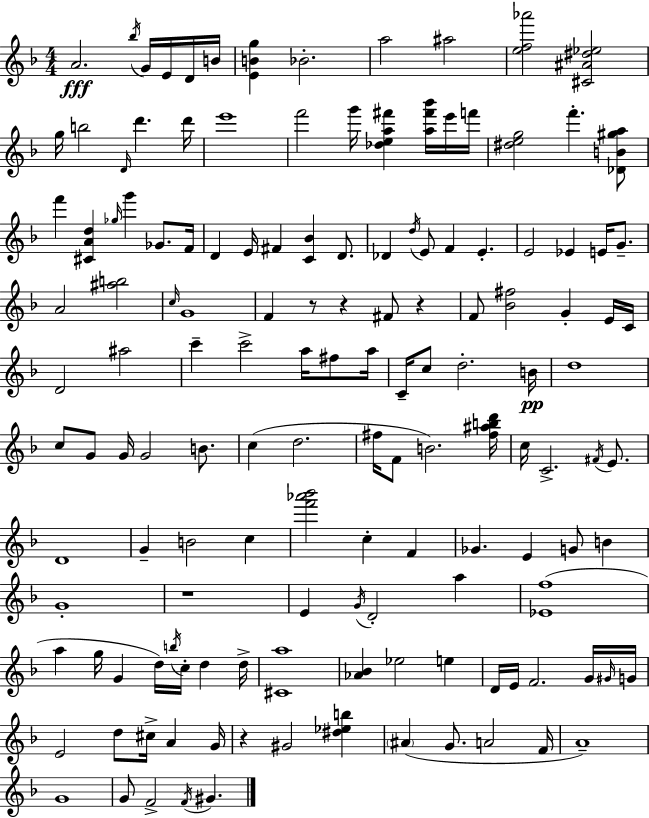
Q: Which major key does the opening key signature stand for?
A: F major